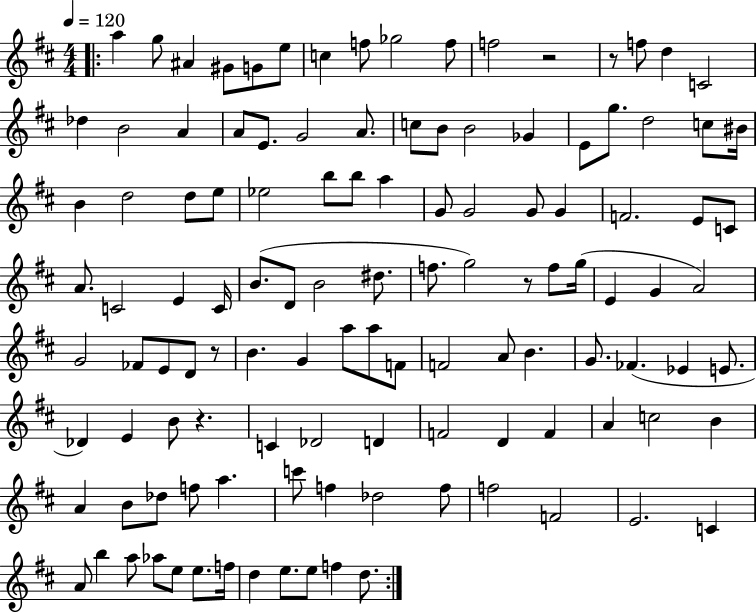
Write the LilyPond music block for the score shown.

{
  \clef treble
  \numericTimeSignature
  \time 4/4
  \key d \major
  \tempo 4 = 120
  \repeat volta 2 { \bar ".|:" a''4 g''8 ais'4 gis'8 g'8 e''8 | c''4 f''8 ges''2 f''8 | f''2 r2 | r8 f''8 d''4 c'2 | \break des''4 b'2 a'4 | a'8 e'8. g'2 a'8. | c''8 b'8 b'2 ges'4 | e'8 g''8. d''2 c''8 bis'16 | \break b'4 d''2 d''8 e''8 | ees''2 b''8 b''8 a''4 | g'8 g'2 g'8 g'4 | f'2. e'8 c'8 | \break a'8. c'2 e'4 c'16 | b'8.( d'8 b'2 dis''8. | f''8. g''2) r8 f''8 g''16( | e'4 g'4 a'2) | \break g'2 fes'8 e'8 d'8 r8 | b'4. g'4 a''8 a''8 f'8 | f'2 a'8 b'4. | g'8. fes'4.( ees'4 e'8. | \break des'4) e'4 b'8 r4. | c'4 des'2 d'4 | f'2 d'4 f'4 | a'4 c''2 b'4 | \break a'4 b'8 des''8 f''8 a''4. | c'''8 f''4 des''2 f''8 | f''2 f'2 | e'2. c'4 | \break a'8 b''4 a''8 aes''8 e''8 e''8. f''16 | d''4 e''8. e''8 f''4 d''8. | }
}